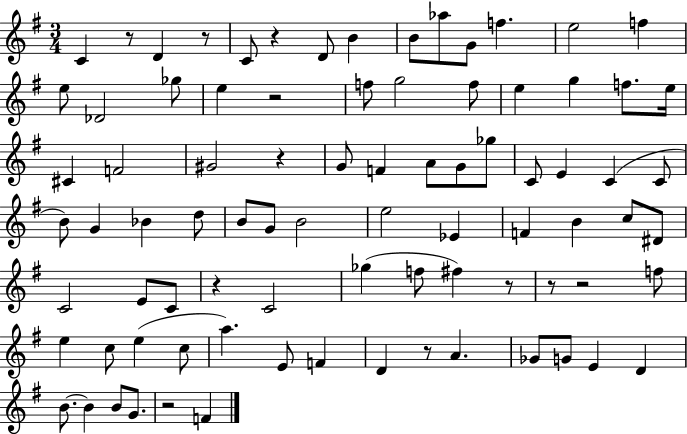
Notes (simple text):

C4/q R/e D4/q R/e C4/e R/q D4/e B4/q B4/e Ab5/e G4/e F5/q. E5/h F5/q E5/e Db4/h Gb5/e E5/q R/h F5/e G5/h F5/e E5/q G5/q F5/e. E5/s C#4/q F4/h G#4/h R/q G4/e F4/q A4/e G4/e Gb5/e C4/e E4/q C4/q C4/e B4/e G4/q Bb4/q D5/e B4/e G4/e B4/h E5/h Eb4/q F4/q B4/q C5/e D#4/e C4/h E4/e C4/e R/q C4/h Gb5/q F5/e F#5/q R/e R/e R/h F5/e E5/q C5/e E5/q C5/e A5/q. E4/e F4/q D4/q R/e A4/q. Gb4/e G4/e E4/q D4/q B4/e. B4/q B4/e G4/e. R/h F4/q